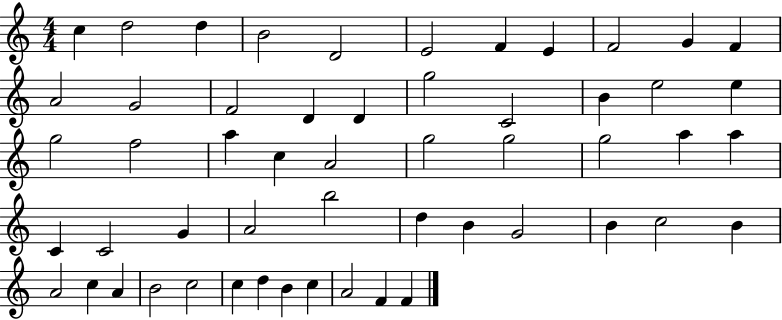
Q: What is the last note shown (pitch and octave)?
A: F4